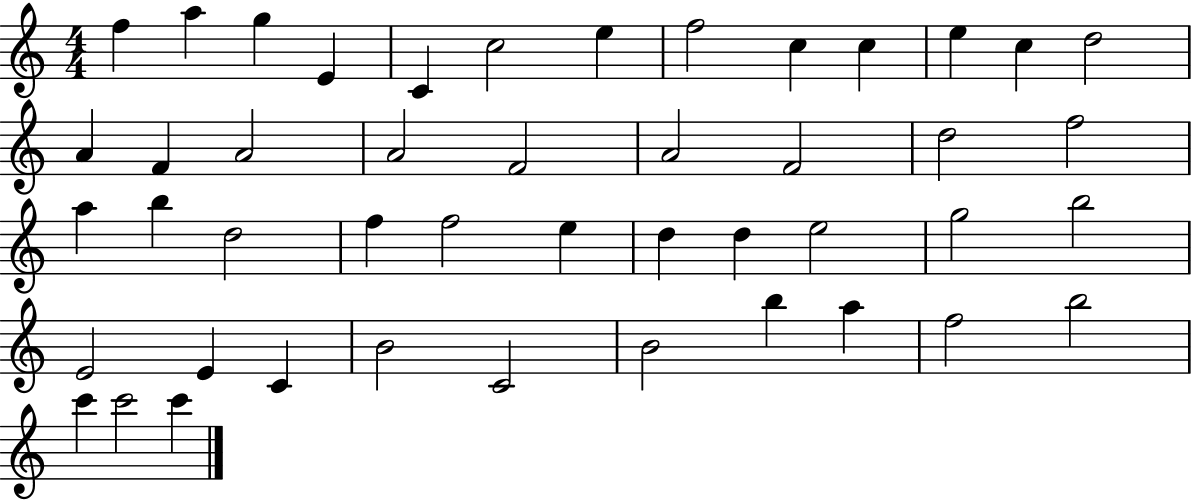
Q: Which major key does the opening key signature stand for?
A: C major